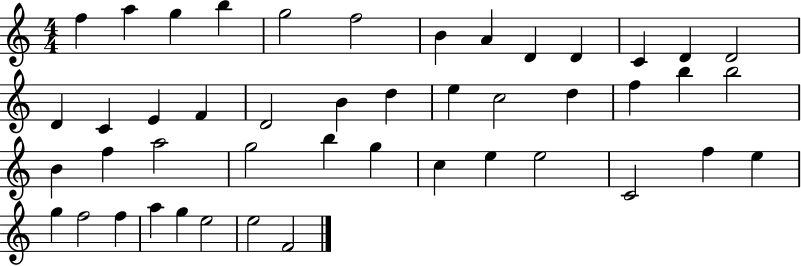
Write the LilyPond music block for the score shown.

{
  \clef treble
  \numericTimeSignature
  \time 4/4
  \key c \major
  f''4 a''4 g''4 b''4 | g''2 f''2 | b'4 a'4 d'4 d'4 | c'4 d'4 d'2 | \break d'4 c'4 e'4 f'4 | d'2 b'4 d''4 | e''4 c''2 d''4 | f''4 b''4 b''2 | \break b'4 f''4 a''2 | g''2 b''4 g''4 | c''4 e''4 e''2 | c'2 f''4 e''4 | \break g''4 f''2 f''4 | a''4 g''4 e''2 | e''2 f'2 | \bar "|."
}